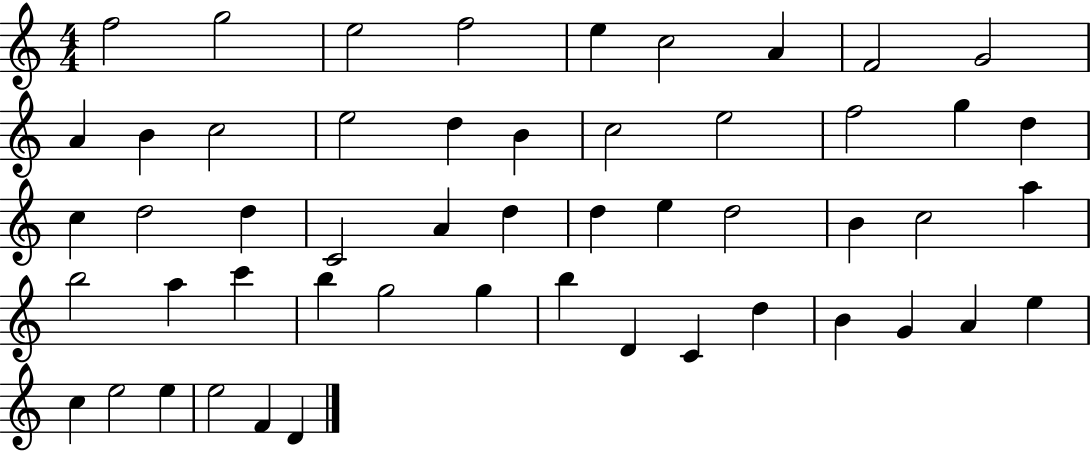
X:1
T:
M:4/4
L:1/8
K:C
f4 g4 | e4 f4 | e2 c4 A2 | F4 G4 |
A2 B2 c4 | e4 d2 B2 | c4 e4 | f4 g2 d2 |
c2 d4 d2 | C4 A2 d2 | d2 e2 d4 | B2 c4 a2 |
b4 a2 c'2 | b2 g4 g2 | b2 D2 C2 d2 | B2 G2 A2 e2 |
c2 e4 e2 | e4 F2 D2 |]